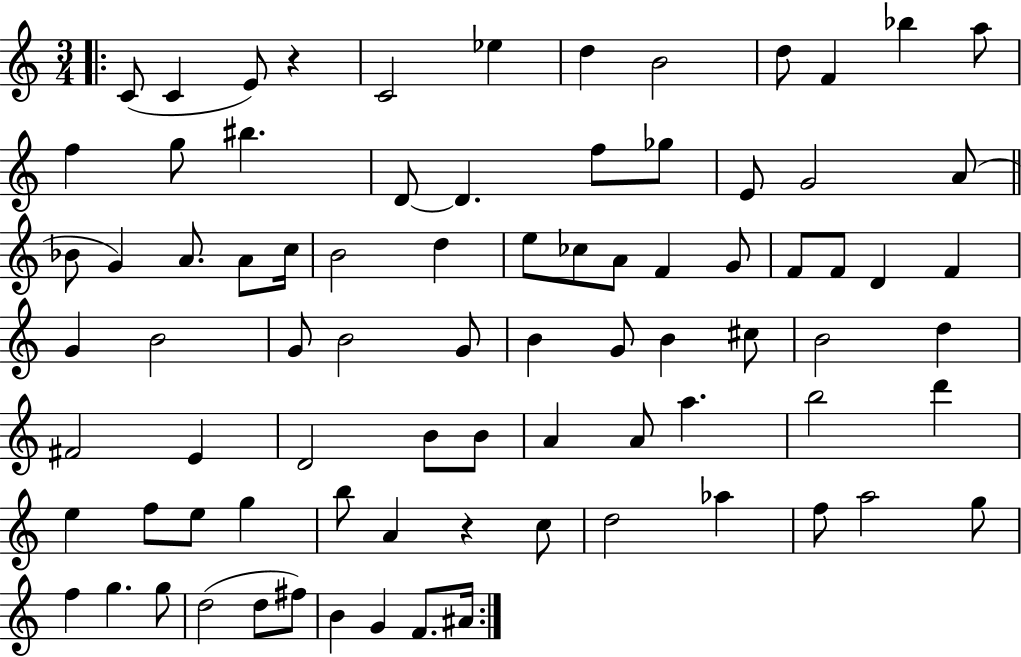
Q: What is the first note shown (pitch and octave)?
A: C4